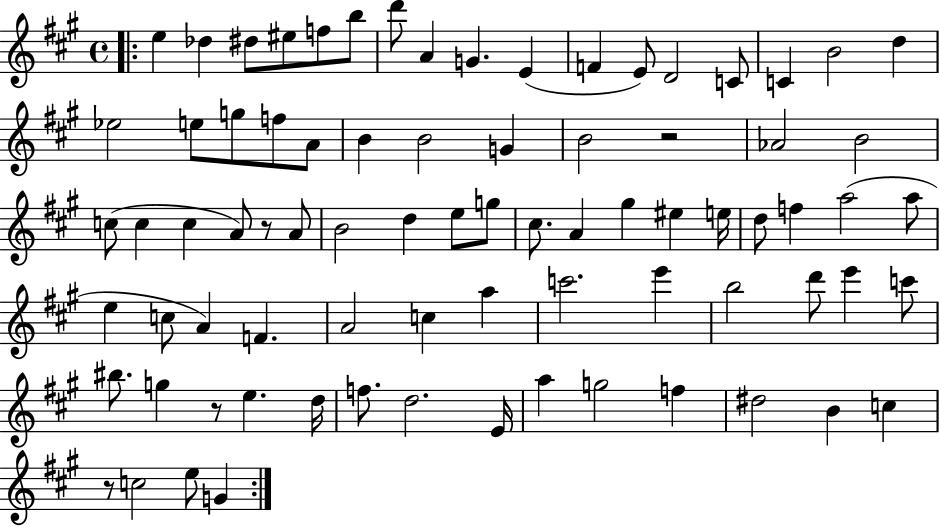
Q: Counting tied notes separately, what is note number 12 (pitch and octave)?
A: E4